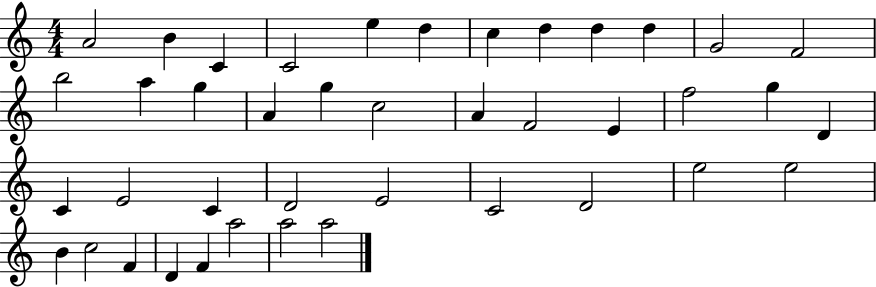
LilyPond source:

{
  \clef treble
  \numericTimeSignature
  \time 4/4
  \key c \major
  a'2 b'4 c'4 | c'2 e''4 d''4 | c''4 d''4 d''4 d''4 | g'2 f'2 | \break b''2 a''4 g''4 | a'4 g''4 c''2 | a'4 f'2 e'4 | f''2 g''4 d'4 | \break c'4 e'2 c'4 | d'2 e'2 | c'2 d'2 | e''2 e''2 | \break b'4 c''2 f'4 | d'4 f'4 a''2 | a''2 a''2 | \bar "|."
}